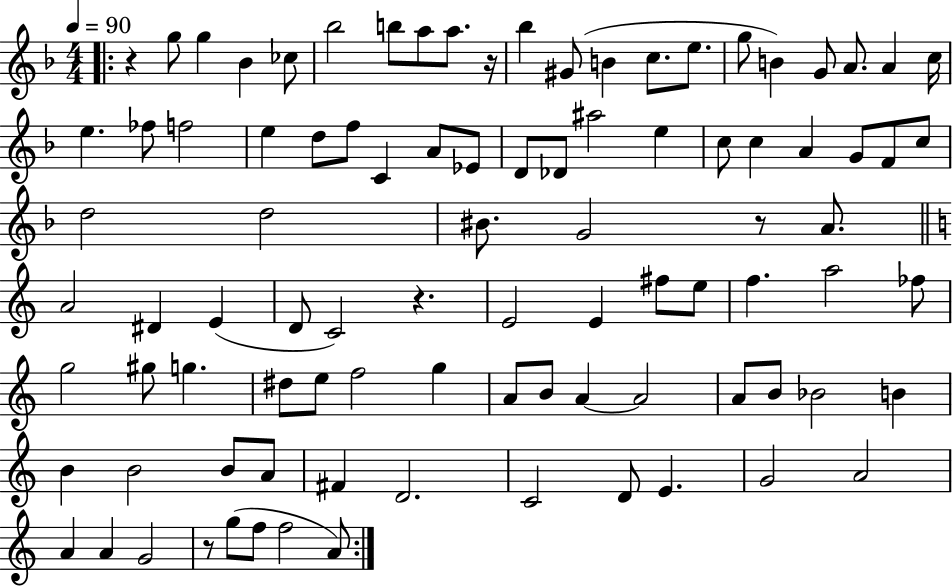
X:1
T:
M:4/4
L:1/8
Q:1/4=90
K:F
|: z2 g g2 B2 _c | b4 =b a a3/2 z/2 | b2 (^G =B2 c3/2 e3/2 | g =B2) G A3/2 A2 c/2 |
e3 _f =f4 | e2 d f C2 A _E | D _D ^a4 e2 | c c2 A2 G F c |
d4 d4 | ^B3/2 G4 z A3/2 ||
K:C
A4 ^D2 (E2 | D C4) z3 | E4 E2 ^f e | f3 a4 _f |
g4 ^g =g3 | ^d e f4 g2 | A B A2- A4 | A B _B4 =B2 |
B2 B4 B A | ^F2 D6 | C4 D E3 | G4 A4 |
A2 A2 G4 | z (g f f4 A) :|